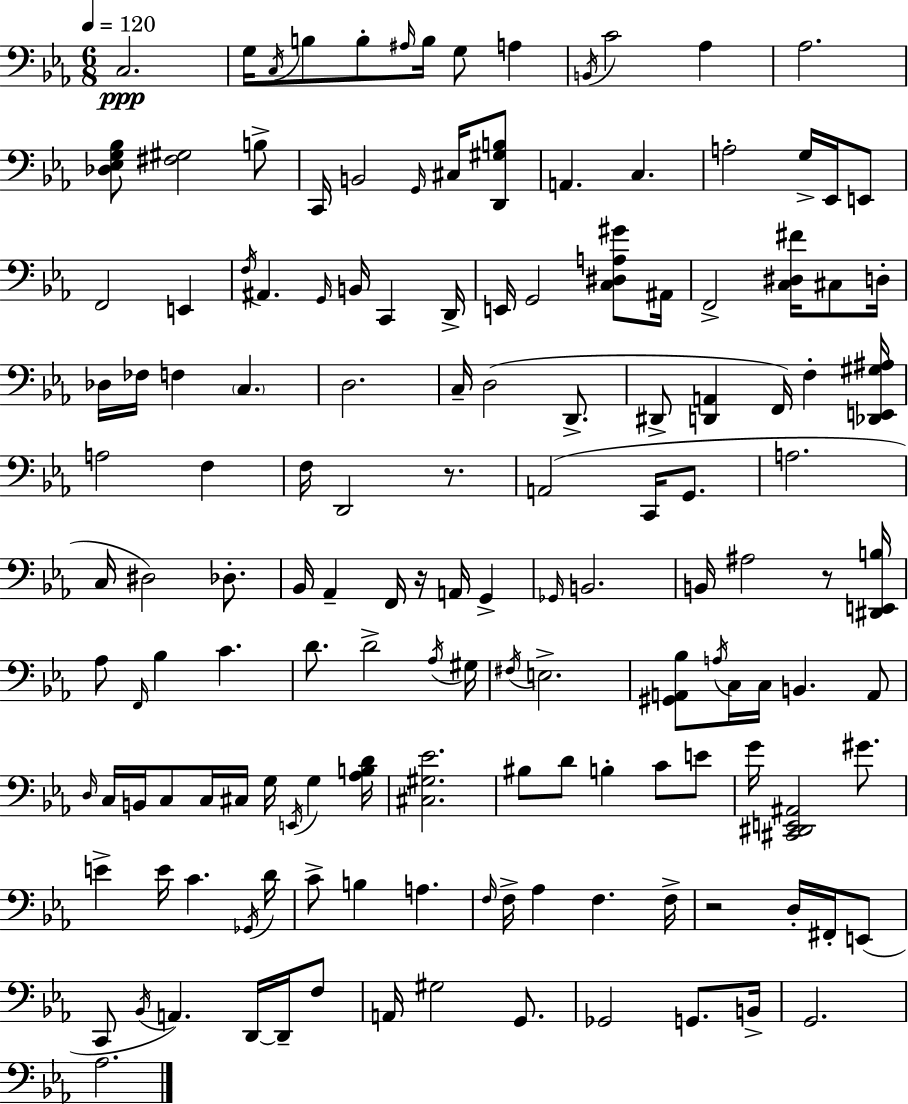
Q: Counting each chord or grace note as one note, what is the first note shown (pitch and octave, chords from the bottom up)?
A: C3